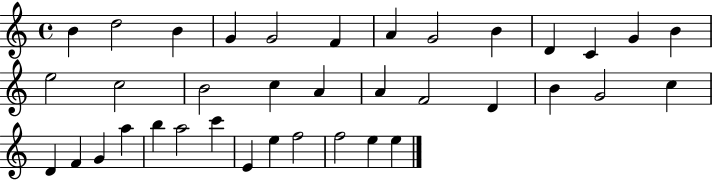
B4/q D5/h B4/q G4/q G4/h F4/q A4/q G4/h B4/q D4/q C4/q G4/q B4/q E5/h C5/h B4/h C5/q A4/q A4/q F4/h D4/q B4/q G4/h C5/q D4/q F4/q G4/q A5/q B5/q A5/h C6/q E4/q E5/q F5/h F5/h E5/q E5/q